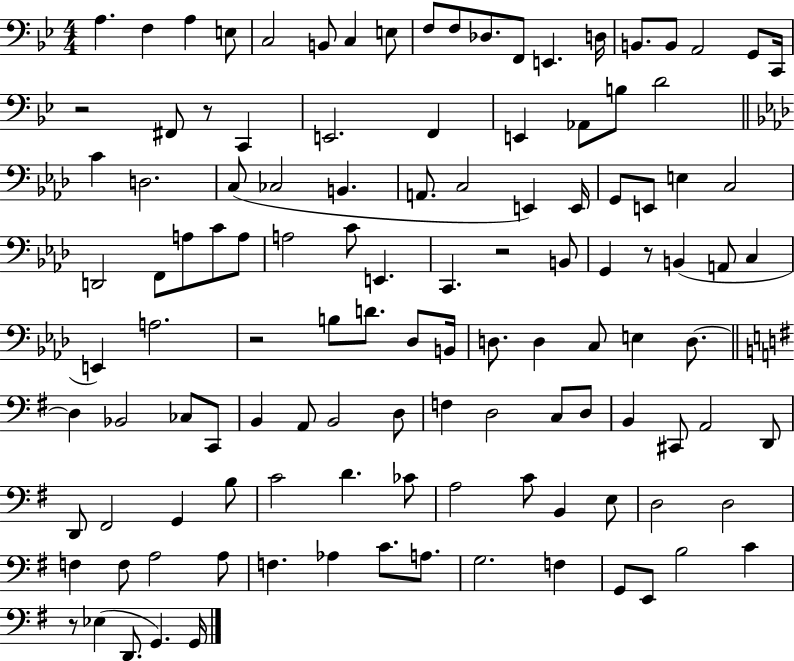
X:1
T:
M:4/4
L:1/8
K:Bb clef=bass
A,3 F,2 A,2 =E, | C,4 =B,, C,2 =E, | F, F, _D,3/2 F,, =E,,3 =D,/2 | =B,,3/2 =B,, A,,4 G,, C,,/2 |
z4 ^F,, z C,,2 | =E,,6 F,,2 | =E,,2 _A,, =B, D4 ||
K:Ab clef=bass
C2 =D,6 | (C, _C,4 =B,,3 | =A,,3/2 C,4 =E,,2) =E,,/2 | G,, =E,, =E,2 C,4 |
=D,,4 F,, =A, C =A, | =A,4 C =E,,3 | C,,3 z4 =B,, | G,,2 z (=B,,2 =A,, C,2 |
=E,,2) =A,6 | z4 =B, =D3/2 _D, =B,,/2 | =D,3/2 =D,2 C, =E,2 =D,3/2- ||
K:G clef=bass
D,2 _B,,4 _C, =C,, | B,,2 A,, B,,4 D, | =F,2 D,4 C, D, | B,,2 ^C,, A,,4 D,, |
D,, F,,4 G,,2 B, | C4 D3 _C | A,4 C B,,2 E, | D,4 D,4 |
=F,2 =F, A,4 A, | =F,3 _A,2 C3/2 =A,3/2 | G,6 =F,2 | G,, E,, B,4 C2 |
z (_E,2 D,,3/2 G,,3) G,,/2 |]